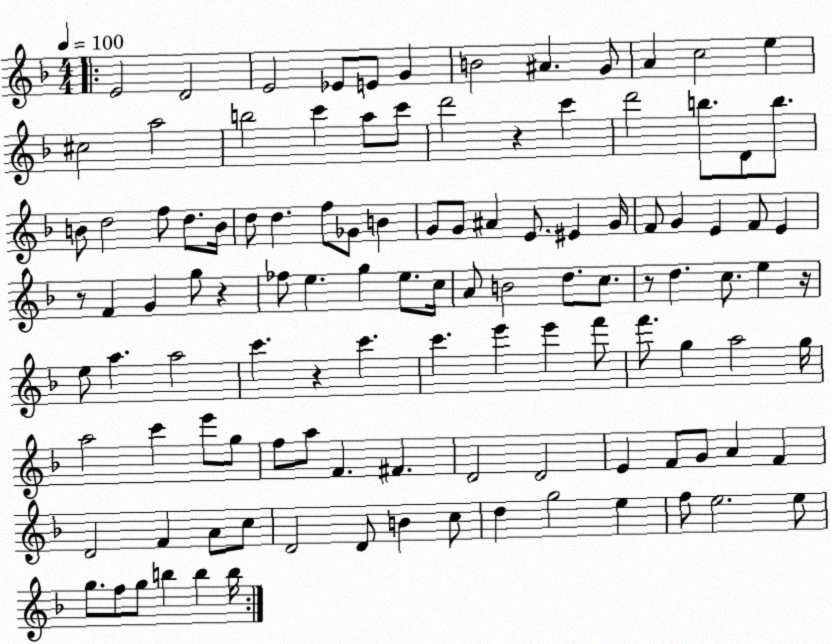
X:1
T:
M:4/4
L:1/8
Q:1/4=100
K:F
|: E4 D4 | E4 _E =E G2 | =B4 ^A3 G | A2 c4 e2 |
^c4 a4 | =b4 c'2 a c' | d'4 z2 c'2 | d'4 =b3/2 D =b3/2 |
=B d4 f d3/2 =B/2 | d d3 f _G =B2 | G G ^A2 E3/2 ^E2 G/2 | F G2 E2 F E2 |
z F2 G2 g z2 | _f e3 g2 e3/2 c/2 | A =B4 d3/2 c3/2 | z d3 c3/2 e2 z/2 |
e a3 a4 | c'3 z2 c'3 | c'3 e'2 e'2 f' | f'3/2 g2 a4 g/2 |
a4 c'2 e' g | f a F3 ^F3 | D4 D4 | E2 F G A2 F2 |
D4 F2 A c | D4 D =B2 c | d2 g4 e2 | f e6 e |
g3/2 f g =b2 =b2 =b/2 :|